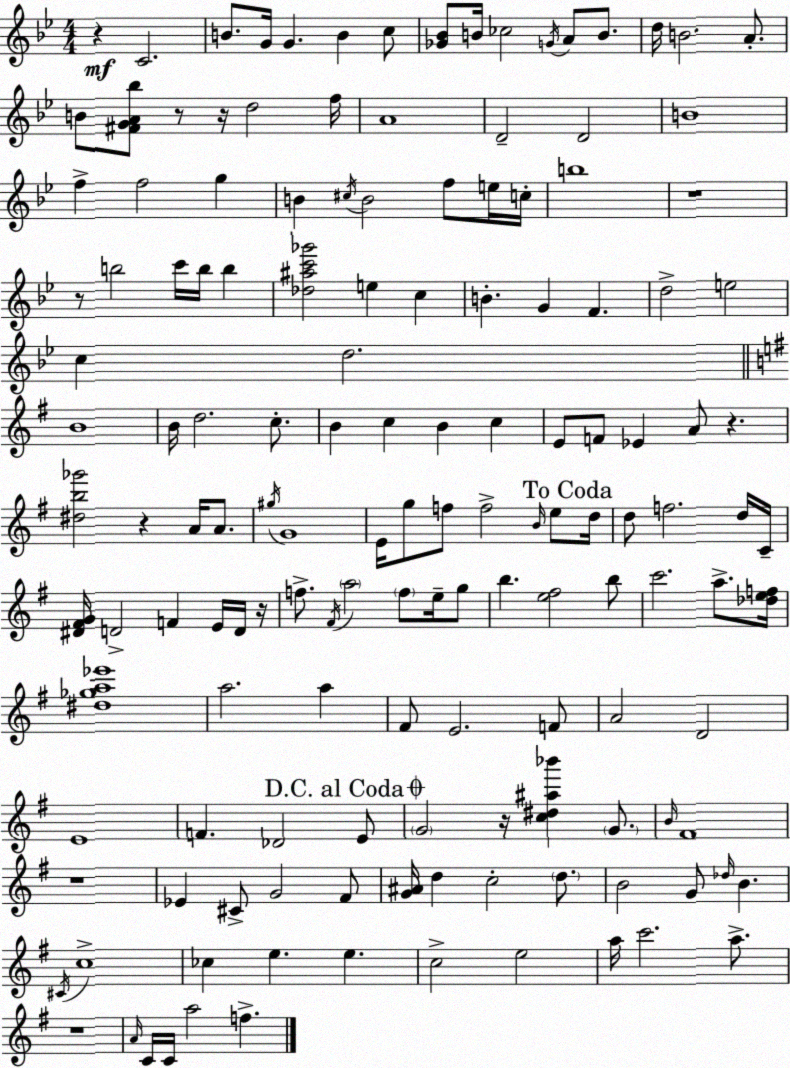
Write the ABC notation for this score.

X:1
T:
M:4/4
L:1/8
K:Bb
!mf!z2 C6 | =B3/2 G/2 G3 =B2 c | [_GB] =B/2 _c4 {/=G/2} A =B3/2 | d/2 =B6 .A3/2 |
=B [^FGA_b] z z/2 d4 =f/2 | A8 | !tenuto!D4 D4 | =B8 |
!accent!f2 f4 g2 | =B2 {/^c/2} =B4 f =e/2 .=c/2 | =b8 | z8 |
z =b4 c'/2 =b/2 =b2 | [_d^ac'_g']4 =e2 c2 | .=B3 G2 F3 | !accent!d4 =e4 |
c2 d6 ||
K:G
B8 | B/2 d6 .c3/2 | B2 c2 B2 c2 | E =F _E2 A z3 |
[^db_g']4 z2 A/2 A3/2 | {/^g/2} =G8 | E/2 g =f !accent!=f4 {B/2} e d/2 "^To Coda"| d =f6 d/2 !tenuto!C/2 |
[^DFG]/2 !accent!=D4 =F2 E/2 =D/2 z/2 | !accent!=f3/2 {/^F/2} a4 =f !tenuto!e/2 g | b3 [ef]4 b | c'6 !accent!a3/2 [_de=f]/2 |
[^d_ga_e']8 | a6 a2 | F E6 =F | A4 D4 |
E8 | =F3 _D4 E "^D.C. al Coda"| !coda!G4 z/2 [c^d^a_b']2 G3/2 | {B/2} F8 |
z8 | _E2 !accent!^C G4 F | [G^A]/2 d2 .c4 d3/2 | B4 G {_d/2} B3 |
{/^C/2} !accent!=c8 | _c2 e3 e3 | !accent!c4 e4 | a/2 c'6 !accent!a3/2 |
z8 | {A/2} C/2 C/2 a4 !accent!=f3 |]